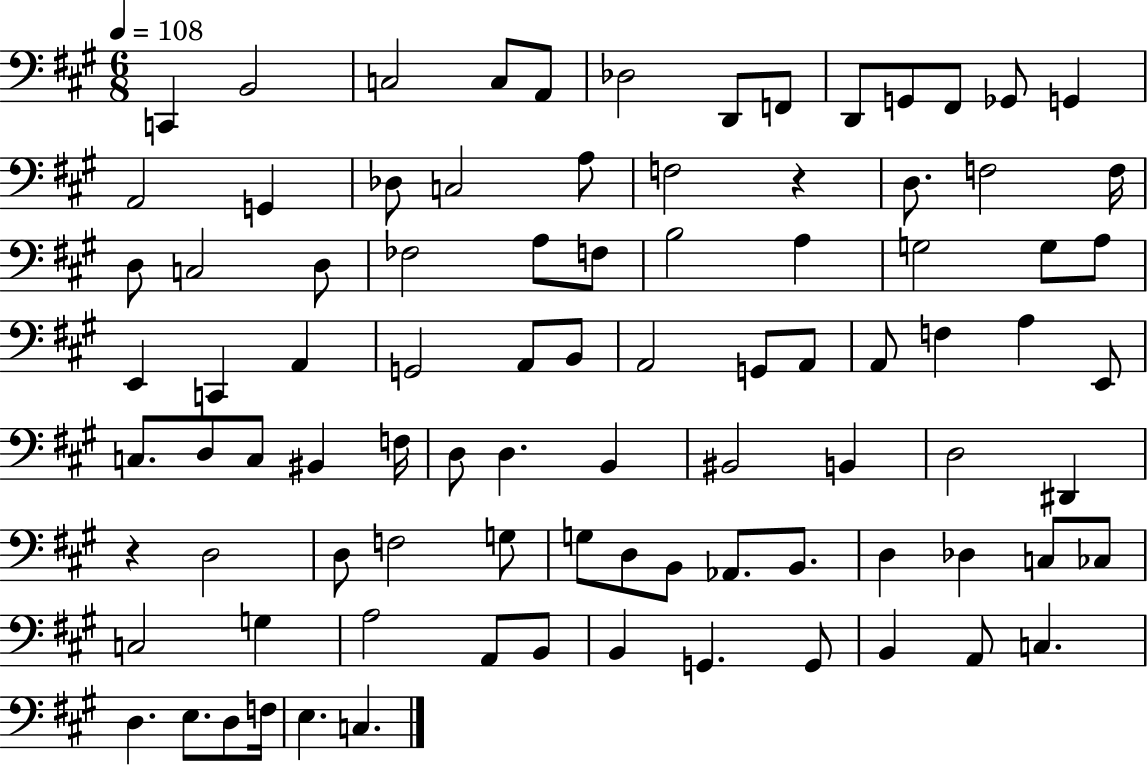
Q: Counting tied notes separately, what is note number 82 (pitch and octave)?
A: C3